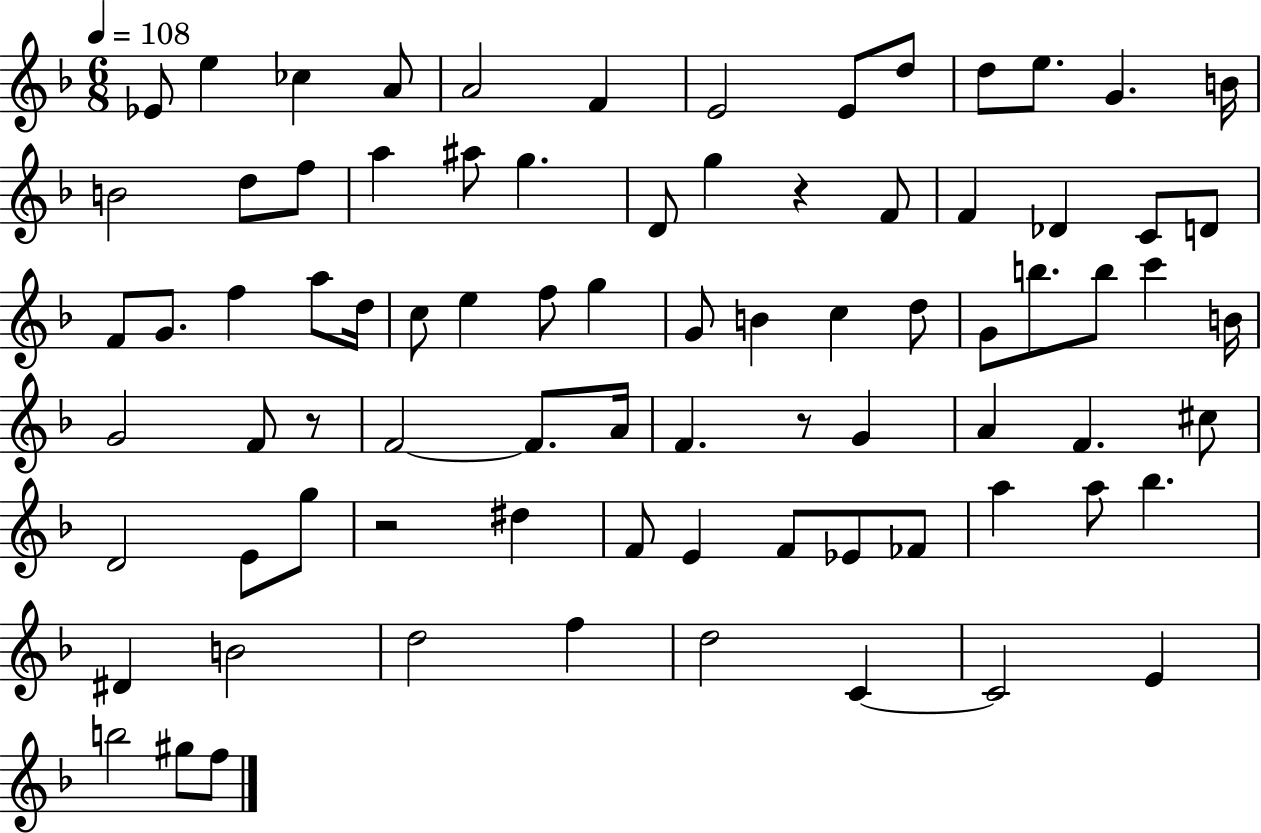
{
  \clef treble
  \numericTimeSignature
  \time 6/8
  \key f \major
  \tempo 4 = 108
  ees'8 e''4 ces''4 a'8 | a'2 f'4 | e'2 e'8 d''8 | d''8 e''8. g'4. b'16 | \break b'2 d''8 f''8 | a''4 ais''8 g''4. | d'8 g''4 r4 f'8 | f'4 des'4 c'8 d'8 | \break f'8 g'8. f''4 a''8 d''16 | c''8 e''4 f''8 g''4 | g'8 b'4 c''4 d''8 | g'8 b''8. b''8 c'''4 b'16 | \break g'2 f'8 r8 | f'2~ f'8. a'16 | f'4. r8 g'4 | a'4 f'4. cis''8 | \break d'2 e'8 g''8 | r2 dis''4 | f'8 e'4 f'8 ees'8 fes'8 | a''4 a''8 bes''4. | \break dis'4 b'2 | d''2 f''4 | d''2 c'4~ | c'2 e'4 | \break b''2 gis''8 f''8 | \bar "|."
}